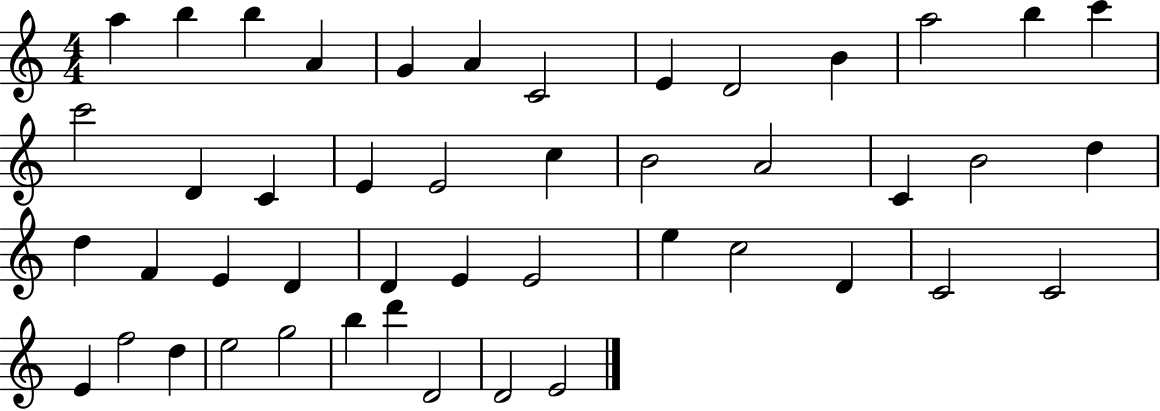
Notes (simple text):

A5/q B5/q B5/q A4/q G4/q A4/q C4/h E4/q D4/h B4/q A5/h B5/q C6/q C6/h D4/q C4/q E4/q E4/h C5/q B4/h A4/h C4/q B4/h D5/q D5/q F4/q E4/q D4/q D4/q E4/q E4/h E5/q C5/h D4/q C4/h C4/h E4/q F5/h D5/q E5/h G5/h B5/q D6/q D4/h D4/h E4/h